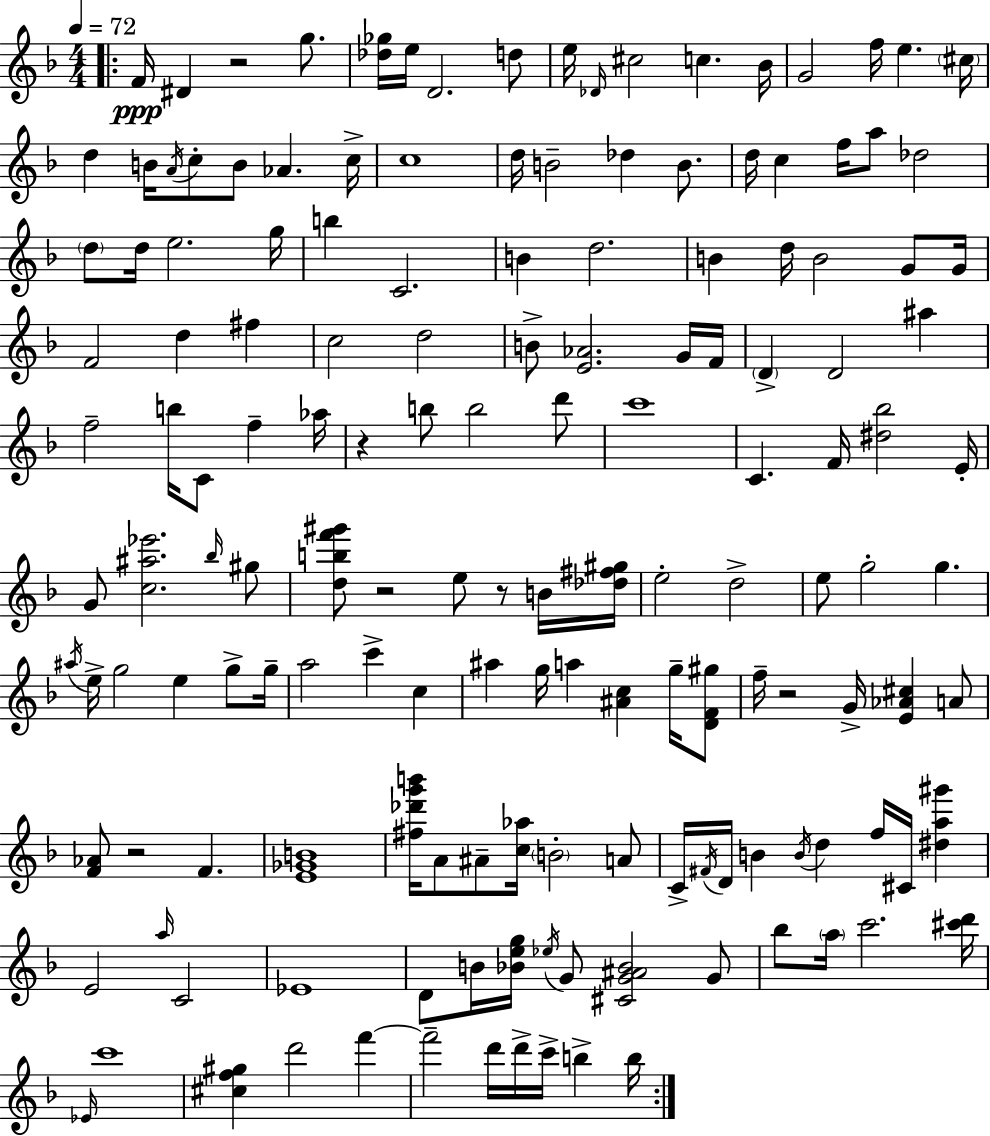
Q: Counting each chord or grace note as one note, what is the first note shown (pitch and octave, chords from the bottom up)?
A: F4